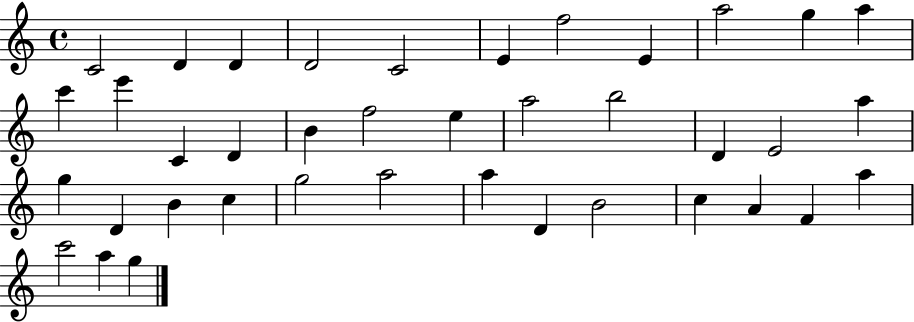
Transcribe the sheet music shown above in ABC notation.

X:1
T:
M:C
L:1/8
K:C
C4 D2 D2 | D4 C4 | E2 f4 E2 | a4 g2 a2 |
c'2 e'2 C2 D2 | B2 f4 e2 | a4 b4 | D2 E4 a2 |
g2 D2 B2 c2 | g4 a4 | a2 D2 B4 | c2 A2 F2 a2 |
c'4 a2 g2 |]